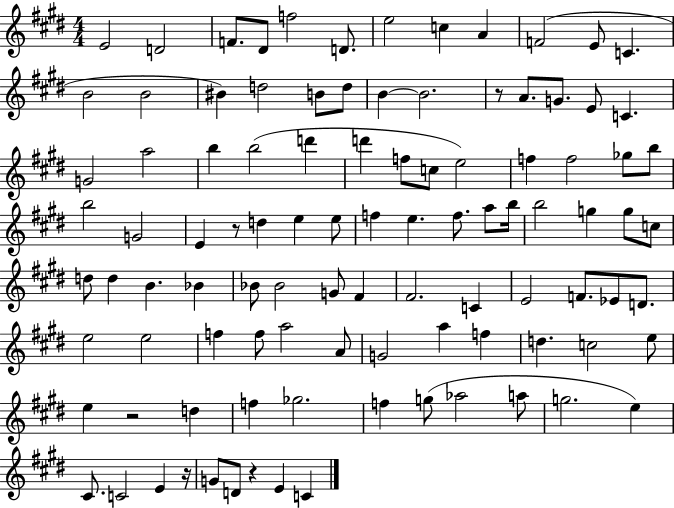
{
  \clef treble
  \numericTimeSignature
  \time 4/4
  \key e \major
  e'2 d'2 | f'8. dis'8 f''2 d'8. | e''2 c''4 a'4 | f'2( e'8 c'4. | \break b'2 b'2 | bis'4) d''2 b'8 d''8 | b'4~ b'2. | r8 a'8. g'8. e'8 c'4. | \break g'2 a''2 | b''4 b''2( d'''4 | d'''4 f''8 c''8 e''2) | f''4 f''2 ges''8 b''8 | \break b''2 g'2 | e'4 r8 d''4 e''4 e''8 | f''4 e''4. f''8. a''8 b''16 | b''2 g''4 g''8 c''8 | \break d''8 d''4 b'4. bes'4 | bes'8 bes'2 g'8 fis'4 | fis'2. c'4 | e'2 f'8. ees'8 d'8. | \break e''2 e''2 | f''4 f''8 a''2 a'8 | g'2 a''4 f''4 | d''4. c''2 e''8 | \break e''4 r2 d''4 | f''4 ges''2. | f''4 g''8( aes''2 a''8 | g''2. e''4) | \break cis'8. c'2 e'4 r16 | g'8 d'8 r4 e'4 c'4 | \bar "|."
}